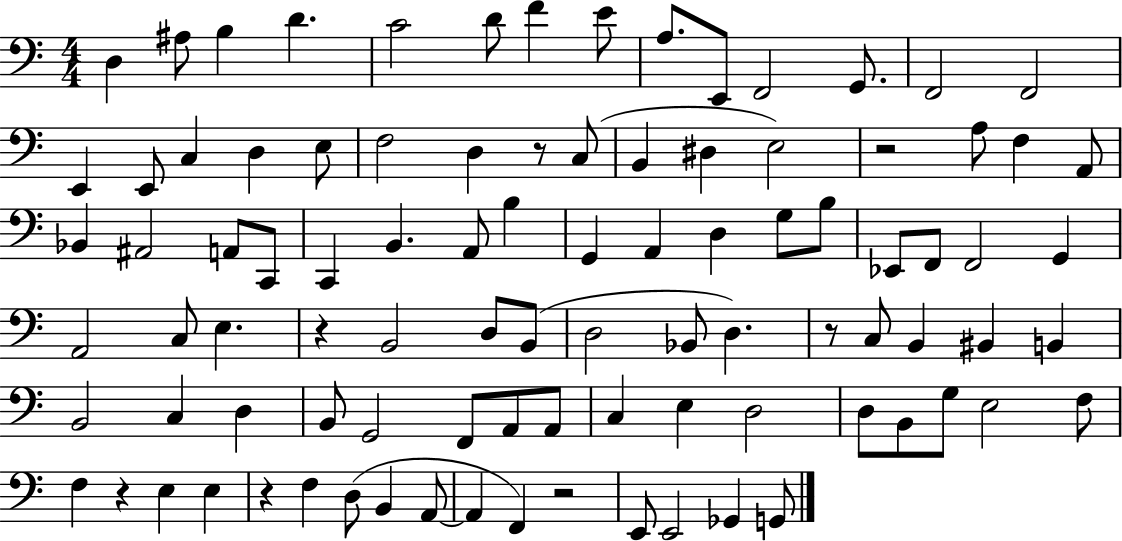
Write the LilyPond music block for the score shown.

{
  \clef bass
  \numericTimeSignature
  \time 4/4
  \key c \major
  d4 ais8 b4 d'4. | c'2 d'8 f'4 e'8 | a8. e,8 f,2 g,8. | f,2 f,2 | \break e,4 e,8 c4 d4 e8 | f2 d4 r8 c8( | b,4 dis4 e2) | r2 a8 f4 a,8 | \break bes,4 ais,2 a,8 c,8 | c,4 b,4. a,8 b4 | g,4 a,4 d4 g8 b8 | ees,8 f,8 f,2 g,4 | \break a,2 c8 e4. | r4 b,2 d8 b,8( | d2 bes,8 d4.) | r8 c8 b,4 bis,4 b,4 | \break b,2 c4 d4 | b,8 g,2 f,8 a,8 a,8 | c4 e4 d2 | d8 b,8 g8 e2 f8 | \break f4 r4 e4 e4 | r4 f4 d8( b,4 a,8~ | a,4 f,4) r2 | e,8 e,2 ges,4 g,8 | \break \bar "|."
}